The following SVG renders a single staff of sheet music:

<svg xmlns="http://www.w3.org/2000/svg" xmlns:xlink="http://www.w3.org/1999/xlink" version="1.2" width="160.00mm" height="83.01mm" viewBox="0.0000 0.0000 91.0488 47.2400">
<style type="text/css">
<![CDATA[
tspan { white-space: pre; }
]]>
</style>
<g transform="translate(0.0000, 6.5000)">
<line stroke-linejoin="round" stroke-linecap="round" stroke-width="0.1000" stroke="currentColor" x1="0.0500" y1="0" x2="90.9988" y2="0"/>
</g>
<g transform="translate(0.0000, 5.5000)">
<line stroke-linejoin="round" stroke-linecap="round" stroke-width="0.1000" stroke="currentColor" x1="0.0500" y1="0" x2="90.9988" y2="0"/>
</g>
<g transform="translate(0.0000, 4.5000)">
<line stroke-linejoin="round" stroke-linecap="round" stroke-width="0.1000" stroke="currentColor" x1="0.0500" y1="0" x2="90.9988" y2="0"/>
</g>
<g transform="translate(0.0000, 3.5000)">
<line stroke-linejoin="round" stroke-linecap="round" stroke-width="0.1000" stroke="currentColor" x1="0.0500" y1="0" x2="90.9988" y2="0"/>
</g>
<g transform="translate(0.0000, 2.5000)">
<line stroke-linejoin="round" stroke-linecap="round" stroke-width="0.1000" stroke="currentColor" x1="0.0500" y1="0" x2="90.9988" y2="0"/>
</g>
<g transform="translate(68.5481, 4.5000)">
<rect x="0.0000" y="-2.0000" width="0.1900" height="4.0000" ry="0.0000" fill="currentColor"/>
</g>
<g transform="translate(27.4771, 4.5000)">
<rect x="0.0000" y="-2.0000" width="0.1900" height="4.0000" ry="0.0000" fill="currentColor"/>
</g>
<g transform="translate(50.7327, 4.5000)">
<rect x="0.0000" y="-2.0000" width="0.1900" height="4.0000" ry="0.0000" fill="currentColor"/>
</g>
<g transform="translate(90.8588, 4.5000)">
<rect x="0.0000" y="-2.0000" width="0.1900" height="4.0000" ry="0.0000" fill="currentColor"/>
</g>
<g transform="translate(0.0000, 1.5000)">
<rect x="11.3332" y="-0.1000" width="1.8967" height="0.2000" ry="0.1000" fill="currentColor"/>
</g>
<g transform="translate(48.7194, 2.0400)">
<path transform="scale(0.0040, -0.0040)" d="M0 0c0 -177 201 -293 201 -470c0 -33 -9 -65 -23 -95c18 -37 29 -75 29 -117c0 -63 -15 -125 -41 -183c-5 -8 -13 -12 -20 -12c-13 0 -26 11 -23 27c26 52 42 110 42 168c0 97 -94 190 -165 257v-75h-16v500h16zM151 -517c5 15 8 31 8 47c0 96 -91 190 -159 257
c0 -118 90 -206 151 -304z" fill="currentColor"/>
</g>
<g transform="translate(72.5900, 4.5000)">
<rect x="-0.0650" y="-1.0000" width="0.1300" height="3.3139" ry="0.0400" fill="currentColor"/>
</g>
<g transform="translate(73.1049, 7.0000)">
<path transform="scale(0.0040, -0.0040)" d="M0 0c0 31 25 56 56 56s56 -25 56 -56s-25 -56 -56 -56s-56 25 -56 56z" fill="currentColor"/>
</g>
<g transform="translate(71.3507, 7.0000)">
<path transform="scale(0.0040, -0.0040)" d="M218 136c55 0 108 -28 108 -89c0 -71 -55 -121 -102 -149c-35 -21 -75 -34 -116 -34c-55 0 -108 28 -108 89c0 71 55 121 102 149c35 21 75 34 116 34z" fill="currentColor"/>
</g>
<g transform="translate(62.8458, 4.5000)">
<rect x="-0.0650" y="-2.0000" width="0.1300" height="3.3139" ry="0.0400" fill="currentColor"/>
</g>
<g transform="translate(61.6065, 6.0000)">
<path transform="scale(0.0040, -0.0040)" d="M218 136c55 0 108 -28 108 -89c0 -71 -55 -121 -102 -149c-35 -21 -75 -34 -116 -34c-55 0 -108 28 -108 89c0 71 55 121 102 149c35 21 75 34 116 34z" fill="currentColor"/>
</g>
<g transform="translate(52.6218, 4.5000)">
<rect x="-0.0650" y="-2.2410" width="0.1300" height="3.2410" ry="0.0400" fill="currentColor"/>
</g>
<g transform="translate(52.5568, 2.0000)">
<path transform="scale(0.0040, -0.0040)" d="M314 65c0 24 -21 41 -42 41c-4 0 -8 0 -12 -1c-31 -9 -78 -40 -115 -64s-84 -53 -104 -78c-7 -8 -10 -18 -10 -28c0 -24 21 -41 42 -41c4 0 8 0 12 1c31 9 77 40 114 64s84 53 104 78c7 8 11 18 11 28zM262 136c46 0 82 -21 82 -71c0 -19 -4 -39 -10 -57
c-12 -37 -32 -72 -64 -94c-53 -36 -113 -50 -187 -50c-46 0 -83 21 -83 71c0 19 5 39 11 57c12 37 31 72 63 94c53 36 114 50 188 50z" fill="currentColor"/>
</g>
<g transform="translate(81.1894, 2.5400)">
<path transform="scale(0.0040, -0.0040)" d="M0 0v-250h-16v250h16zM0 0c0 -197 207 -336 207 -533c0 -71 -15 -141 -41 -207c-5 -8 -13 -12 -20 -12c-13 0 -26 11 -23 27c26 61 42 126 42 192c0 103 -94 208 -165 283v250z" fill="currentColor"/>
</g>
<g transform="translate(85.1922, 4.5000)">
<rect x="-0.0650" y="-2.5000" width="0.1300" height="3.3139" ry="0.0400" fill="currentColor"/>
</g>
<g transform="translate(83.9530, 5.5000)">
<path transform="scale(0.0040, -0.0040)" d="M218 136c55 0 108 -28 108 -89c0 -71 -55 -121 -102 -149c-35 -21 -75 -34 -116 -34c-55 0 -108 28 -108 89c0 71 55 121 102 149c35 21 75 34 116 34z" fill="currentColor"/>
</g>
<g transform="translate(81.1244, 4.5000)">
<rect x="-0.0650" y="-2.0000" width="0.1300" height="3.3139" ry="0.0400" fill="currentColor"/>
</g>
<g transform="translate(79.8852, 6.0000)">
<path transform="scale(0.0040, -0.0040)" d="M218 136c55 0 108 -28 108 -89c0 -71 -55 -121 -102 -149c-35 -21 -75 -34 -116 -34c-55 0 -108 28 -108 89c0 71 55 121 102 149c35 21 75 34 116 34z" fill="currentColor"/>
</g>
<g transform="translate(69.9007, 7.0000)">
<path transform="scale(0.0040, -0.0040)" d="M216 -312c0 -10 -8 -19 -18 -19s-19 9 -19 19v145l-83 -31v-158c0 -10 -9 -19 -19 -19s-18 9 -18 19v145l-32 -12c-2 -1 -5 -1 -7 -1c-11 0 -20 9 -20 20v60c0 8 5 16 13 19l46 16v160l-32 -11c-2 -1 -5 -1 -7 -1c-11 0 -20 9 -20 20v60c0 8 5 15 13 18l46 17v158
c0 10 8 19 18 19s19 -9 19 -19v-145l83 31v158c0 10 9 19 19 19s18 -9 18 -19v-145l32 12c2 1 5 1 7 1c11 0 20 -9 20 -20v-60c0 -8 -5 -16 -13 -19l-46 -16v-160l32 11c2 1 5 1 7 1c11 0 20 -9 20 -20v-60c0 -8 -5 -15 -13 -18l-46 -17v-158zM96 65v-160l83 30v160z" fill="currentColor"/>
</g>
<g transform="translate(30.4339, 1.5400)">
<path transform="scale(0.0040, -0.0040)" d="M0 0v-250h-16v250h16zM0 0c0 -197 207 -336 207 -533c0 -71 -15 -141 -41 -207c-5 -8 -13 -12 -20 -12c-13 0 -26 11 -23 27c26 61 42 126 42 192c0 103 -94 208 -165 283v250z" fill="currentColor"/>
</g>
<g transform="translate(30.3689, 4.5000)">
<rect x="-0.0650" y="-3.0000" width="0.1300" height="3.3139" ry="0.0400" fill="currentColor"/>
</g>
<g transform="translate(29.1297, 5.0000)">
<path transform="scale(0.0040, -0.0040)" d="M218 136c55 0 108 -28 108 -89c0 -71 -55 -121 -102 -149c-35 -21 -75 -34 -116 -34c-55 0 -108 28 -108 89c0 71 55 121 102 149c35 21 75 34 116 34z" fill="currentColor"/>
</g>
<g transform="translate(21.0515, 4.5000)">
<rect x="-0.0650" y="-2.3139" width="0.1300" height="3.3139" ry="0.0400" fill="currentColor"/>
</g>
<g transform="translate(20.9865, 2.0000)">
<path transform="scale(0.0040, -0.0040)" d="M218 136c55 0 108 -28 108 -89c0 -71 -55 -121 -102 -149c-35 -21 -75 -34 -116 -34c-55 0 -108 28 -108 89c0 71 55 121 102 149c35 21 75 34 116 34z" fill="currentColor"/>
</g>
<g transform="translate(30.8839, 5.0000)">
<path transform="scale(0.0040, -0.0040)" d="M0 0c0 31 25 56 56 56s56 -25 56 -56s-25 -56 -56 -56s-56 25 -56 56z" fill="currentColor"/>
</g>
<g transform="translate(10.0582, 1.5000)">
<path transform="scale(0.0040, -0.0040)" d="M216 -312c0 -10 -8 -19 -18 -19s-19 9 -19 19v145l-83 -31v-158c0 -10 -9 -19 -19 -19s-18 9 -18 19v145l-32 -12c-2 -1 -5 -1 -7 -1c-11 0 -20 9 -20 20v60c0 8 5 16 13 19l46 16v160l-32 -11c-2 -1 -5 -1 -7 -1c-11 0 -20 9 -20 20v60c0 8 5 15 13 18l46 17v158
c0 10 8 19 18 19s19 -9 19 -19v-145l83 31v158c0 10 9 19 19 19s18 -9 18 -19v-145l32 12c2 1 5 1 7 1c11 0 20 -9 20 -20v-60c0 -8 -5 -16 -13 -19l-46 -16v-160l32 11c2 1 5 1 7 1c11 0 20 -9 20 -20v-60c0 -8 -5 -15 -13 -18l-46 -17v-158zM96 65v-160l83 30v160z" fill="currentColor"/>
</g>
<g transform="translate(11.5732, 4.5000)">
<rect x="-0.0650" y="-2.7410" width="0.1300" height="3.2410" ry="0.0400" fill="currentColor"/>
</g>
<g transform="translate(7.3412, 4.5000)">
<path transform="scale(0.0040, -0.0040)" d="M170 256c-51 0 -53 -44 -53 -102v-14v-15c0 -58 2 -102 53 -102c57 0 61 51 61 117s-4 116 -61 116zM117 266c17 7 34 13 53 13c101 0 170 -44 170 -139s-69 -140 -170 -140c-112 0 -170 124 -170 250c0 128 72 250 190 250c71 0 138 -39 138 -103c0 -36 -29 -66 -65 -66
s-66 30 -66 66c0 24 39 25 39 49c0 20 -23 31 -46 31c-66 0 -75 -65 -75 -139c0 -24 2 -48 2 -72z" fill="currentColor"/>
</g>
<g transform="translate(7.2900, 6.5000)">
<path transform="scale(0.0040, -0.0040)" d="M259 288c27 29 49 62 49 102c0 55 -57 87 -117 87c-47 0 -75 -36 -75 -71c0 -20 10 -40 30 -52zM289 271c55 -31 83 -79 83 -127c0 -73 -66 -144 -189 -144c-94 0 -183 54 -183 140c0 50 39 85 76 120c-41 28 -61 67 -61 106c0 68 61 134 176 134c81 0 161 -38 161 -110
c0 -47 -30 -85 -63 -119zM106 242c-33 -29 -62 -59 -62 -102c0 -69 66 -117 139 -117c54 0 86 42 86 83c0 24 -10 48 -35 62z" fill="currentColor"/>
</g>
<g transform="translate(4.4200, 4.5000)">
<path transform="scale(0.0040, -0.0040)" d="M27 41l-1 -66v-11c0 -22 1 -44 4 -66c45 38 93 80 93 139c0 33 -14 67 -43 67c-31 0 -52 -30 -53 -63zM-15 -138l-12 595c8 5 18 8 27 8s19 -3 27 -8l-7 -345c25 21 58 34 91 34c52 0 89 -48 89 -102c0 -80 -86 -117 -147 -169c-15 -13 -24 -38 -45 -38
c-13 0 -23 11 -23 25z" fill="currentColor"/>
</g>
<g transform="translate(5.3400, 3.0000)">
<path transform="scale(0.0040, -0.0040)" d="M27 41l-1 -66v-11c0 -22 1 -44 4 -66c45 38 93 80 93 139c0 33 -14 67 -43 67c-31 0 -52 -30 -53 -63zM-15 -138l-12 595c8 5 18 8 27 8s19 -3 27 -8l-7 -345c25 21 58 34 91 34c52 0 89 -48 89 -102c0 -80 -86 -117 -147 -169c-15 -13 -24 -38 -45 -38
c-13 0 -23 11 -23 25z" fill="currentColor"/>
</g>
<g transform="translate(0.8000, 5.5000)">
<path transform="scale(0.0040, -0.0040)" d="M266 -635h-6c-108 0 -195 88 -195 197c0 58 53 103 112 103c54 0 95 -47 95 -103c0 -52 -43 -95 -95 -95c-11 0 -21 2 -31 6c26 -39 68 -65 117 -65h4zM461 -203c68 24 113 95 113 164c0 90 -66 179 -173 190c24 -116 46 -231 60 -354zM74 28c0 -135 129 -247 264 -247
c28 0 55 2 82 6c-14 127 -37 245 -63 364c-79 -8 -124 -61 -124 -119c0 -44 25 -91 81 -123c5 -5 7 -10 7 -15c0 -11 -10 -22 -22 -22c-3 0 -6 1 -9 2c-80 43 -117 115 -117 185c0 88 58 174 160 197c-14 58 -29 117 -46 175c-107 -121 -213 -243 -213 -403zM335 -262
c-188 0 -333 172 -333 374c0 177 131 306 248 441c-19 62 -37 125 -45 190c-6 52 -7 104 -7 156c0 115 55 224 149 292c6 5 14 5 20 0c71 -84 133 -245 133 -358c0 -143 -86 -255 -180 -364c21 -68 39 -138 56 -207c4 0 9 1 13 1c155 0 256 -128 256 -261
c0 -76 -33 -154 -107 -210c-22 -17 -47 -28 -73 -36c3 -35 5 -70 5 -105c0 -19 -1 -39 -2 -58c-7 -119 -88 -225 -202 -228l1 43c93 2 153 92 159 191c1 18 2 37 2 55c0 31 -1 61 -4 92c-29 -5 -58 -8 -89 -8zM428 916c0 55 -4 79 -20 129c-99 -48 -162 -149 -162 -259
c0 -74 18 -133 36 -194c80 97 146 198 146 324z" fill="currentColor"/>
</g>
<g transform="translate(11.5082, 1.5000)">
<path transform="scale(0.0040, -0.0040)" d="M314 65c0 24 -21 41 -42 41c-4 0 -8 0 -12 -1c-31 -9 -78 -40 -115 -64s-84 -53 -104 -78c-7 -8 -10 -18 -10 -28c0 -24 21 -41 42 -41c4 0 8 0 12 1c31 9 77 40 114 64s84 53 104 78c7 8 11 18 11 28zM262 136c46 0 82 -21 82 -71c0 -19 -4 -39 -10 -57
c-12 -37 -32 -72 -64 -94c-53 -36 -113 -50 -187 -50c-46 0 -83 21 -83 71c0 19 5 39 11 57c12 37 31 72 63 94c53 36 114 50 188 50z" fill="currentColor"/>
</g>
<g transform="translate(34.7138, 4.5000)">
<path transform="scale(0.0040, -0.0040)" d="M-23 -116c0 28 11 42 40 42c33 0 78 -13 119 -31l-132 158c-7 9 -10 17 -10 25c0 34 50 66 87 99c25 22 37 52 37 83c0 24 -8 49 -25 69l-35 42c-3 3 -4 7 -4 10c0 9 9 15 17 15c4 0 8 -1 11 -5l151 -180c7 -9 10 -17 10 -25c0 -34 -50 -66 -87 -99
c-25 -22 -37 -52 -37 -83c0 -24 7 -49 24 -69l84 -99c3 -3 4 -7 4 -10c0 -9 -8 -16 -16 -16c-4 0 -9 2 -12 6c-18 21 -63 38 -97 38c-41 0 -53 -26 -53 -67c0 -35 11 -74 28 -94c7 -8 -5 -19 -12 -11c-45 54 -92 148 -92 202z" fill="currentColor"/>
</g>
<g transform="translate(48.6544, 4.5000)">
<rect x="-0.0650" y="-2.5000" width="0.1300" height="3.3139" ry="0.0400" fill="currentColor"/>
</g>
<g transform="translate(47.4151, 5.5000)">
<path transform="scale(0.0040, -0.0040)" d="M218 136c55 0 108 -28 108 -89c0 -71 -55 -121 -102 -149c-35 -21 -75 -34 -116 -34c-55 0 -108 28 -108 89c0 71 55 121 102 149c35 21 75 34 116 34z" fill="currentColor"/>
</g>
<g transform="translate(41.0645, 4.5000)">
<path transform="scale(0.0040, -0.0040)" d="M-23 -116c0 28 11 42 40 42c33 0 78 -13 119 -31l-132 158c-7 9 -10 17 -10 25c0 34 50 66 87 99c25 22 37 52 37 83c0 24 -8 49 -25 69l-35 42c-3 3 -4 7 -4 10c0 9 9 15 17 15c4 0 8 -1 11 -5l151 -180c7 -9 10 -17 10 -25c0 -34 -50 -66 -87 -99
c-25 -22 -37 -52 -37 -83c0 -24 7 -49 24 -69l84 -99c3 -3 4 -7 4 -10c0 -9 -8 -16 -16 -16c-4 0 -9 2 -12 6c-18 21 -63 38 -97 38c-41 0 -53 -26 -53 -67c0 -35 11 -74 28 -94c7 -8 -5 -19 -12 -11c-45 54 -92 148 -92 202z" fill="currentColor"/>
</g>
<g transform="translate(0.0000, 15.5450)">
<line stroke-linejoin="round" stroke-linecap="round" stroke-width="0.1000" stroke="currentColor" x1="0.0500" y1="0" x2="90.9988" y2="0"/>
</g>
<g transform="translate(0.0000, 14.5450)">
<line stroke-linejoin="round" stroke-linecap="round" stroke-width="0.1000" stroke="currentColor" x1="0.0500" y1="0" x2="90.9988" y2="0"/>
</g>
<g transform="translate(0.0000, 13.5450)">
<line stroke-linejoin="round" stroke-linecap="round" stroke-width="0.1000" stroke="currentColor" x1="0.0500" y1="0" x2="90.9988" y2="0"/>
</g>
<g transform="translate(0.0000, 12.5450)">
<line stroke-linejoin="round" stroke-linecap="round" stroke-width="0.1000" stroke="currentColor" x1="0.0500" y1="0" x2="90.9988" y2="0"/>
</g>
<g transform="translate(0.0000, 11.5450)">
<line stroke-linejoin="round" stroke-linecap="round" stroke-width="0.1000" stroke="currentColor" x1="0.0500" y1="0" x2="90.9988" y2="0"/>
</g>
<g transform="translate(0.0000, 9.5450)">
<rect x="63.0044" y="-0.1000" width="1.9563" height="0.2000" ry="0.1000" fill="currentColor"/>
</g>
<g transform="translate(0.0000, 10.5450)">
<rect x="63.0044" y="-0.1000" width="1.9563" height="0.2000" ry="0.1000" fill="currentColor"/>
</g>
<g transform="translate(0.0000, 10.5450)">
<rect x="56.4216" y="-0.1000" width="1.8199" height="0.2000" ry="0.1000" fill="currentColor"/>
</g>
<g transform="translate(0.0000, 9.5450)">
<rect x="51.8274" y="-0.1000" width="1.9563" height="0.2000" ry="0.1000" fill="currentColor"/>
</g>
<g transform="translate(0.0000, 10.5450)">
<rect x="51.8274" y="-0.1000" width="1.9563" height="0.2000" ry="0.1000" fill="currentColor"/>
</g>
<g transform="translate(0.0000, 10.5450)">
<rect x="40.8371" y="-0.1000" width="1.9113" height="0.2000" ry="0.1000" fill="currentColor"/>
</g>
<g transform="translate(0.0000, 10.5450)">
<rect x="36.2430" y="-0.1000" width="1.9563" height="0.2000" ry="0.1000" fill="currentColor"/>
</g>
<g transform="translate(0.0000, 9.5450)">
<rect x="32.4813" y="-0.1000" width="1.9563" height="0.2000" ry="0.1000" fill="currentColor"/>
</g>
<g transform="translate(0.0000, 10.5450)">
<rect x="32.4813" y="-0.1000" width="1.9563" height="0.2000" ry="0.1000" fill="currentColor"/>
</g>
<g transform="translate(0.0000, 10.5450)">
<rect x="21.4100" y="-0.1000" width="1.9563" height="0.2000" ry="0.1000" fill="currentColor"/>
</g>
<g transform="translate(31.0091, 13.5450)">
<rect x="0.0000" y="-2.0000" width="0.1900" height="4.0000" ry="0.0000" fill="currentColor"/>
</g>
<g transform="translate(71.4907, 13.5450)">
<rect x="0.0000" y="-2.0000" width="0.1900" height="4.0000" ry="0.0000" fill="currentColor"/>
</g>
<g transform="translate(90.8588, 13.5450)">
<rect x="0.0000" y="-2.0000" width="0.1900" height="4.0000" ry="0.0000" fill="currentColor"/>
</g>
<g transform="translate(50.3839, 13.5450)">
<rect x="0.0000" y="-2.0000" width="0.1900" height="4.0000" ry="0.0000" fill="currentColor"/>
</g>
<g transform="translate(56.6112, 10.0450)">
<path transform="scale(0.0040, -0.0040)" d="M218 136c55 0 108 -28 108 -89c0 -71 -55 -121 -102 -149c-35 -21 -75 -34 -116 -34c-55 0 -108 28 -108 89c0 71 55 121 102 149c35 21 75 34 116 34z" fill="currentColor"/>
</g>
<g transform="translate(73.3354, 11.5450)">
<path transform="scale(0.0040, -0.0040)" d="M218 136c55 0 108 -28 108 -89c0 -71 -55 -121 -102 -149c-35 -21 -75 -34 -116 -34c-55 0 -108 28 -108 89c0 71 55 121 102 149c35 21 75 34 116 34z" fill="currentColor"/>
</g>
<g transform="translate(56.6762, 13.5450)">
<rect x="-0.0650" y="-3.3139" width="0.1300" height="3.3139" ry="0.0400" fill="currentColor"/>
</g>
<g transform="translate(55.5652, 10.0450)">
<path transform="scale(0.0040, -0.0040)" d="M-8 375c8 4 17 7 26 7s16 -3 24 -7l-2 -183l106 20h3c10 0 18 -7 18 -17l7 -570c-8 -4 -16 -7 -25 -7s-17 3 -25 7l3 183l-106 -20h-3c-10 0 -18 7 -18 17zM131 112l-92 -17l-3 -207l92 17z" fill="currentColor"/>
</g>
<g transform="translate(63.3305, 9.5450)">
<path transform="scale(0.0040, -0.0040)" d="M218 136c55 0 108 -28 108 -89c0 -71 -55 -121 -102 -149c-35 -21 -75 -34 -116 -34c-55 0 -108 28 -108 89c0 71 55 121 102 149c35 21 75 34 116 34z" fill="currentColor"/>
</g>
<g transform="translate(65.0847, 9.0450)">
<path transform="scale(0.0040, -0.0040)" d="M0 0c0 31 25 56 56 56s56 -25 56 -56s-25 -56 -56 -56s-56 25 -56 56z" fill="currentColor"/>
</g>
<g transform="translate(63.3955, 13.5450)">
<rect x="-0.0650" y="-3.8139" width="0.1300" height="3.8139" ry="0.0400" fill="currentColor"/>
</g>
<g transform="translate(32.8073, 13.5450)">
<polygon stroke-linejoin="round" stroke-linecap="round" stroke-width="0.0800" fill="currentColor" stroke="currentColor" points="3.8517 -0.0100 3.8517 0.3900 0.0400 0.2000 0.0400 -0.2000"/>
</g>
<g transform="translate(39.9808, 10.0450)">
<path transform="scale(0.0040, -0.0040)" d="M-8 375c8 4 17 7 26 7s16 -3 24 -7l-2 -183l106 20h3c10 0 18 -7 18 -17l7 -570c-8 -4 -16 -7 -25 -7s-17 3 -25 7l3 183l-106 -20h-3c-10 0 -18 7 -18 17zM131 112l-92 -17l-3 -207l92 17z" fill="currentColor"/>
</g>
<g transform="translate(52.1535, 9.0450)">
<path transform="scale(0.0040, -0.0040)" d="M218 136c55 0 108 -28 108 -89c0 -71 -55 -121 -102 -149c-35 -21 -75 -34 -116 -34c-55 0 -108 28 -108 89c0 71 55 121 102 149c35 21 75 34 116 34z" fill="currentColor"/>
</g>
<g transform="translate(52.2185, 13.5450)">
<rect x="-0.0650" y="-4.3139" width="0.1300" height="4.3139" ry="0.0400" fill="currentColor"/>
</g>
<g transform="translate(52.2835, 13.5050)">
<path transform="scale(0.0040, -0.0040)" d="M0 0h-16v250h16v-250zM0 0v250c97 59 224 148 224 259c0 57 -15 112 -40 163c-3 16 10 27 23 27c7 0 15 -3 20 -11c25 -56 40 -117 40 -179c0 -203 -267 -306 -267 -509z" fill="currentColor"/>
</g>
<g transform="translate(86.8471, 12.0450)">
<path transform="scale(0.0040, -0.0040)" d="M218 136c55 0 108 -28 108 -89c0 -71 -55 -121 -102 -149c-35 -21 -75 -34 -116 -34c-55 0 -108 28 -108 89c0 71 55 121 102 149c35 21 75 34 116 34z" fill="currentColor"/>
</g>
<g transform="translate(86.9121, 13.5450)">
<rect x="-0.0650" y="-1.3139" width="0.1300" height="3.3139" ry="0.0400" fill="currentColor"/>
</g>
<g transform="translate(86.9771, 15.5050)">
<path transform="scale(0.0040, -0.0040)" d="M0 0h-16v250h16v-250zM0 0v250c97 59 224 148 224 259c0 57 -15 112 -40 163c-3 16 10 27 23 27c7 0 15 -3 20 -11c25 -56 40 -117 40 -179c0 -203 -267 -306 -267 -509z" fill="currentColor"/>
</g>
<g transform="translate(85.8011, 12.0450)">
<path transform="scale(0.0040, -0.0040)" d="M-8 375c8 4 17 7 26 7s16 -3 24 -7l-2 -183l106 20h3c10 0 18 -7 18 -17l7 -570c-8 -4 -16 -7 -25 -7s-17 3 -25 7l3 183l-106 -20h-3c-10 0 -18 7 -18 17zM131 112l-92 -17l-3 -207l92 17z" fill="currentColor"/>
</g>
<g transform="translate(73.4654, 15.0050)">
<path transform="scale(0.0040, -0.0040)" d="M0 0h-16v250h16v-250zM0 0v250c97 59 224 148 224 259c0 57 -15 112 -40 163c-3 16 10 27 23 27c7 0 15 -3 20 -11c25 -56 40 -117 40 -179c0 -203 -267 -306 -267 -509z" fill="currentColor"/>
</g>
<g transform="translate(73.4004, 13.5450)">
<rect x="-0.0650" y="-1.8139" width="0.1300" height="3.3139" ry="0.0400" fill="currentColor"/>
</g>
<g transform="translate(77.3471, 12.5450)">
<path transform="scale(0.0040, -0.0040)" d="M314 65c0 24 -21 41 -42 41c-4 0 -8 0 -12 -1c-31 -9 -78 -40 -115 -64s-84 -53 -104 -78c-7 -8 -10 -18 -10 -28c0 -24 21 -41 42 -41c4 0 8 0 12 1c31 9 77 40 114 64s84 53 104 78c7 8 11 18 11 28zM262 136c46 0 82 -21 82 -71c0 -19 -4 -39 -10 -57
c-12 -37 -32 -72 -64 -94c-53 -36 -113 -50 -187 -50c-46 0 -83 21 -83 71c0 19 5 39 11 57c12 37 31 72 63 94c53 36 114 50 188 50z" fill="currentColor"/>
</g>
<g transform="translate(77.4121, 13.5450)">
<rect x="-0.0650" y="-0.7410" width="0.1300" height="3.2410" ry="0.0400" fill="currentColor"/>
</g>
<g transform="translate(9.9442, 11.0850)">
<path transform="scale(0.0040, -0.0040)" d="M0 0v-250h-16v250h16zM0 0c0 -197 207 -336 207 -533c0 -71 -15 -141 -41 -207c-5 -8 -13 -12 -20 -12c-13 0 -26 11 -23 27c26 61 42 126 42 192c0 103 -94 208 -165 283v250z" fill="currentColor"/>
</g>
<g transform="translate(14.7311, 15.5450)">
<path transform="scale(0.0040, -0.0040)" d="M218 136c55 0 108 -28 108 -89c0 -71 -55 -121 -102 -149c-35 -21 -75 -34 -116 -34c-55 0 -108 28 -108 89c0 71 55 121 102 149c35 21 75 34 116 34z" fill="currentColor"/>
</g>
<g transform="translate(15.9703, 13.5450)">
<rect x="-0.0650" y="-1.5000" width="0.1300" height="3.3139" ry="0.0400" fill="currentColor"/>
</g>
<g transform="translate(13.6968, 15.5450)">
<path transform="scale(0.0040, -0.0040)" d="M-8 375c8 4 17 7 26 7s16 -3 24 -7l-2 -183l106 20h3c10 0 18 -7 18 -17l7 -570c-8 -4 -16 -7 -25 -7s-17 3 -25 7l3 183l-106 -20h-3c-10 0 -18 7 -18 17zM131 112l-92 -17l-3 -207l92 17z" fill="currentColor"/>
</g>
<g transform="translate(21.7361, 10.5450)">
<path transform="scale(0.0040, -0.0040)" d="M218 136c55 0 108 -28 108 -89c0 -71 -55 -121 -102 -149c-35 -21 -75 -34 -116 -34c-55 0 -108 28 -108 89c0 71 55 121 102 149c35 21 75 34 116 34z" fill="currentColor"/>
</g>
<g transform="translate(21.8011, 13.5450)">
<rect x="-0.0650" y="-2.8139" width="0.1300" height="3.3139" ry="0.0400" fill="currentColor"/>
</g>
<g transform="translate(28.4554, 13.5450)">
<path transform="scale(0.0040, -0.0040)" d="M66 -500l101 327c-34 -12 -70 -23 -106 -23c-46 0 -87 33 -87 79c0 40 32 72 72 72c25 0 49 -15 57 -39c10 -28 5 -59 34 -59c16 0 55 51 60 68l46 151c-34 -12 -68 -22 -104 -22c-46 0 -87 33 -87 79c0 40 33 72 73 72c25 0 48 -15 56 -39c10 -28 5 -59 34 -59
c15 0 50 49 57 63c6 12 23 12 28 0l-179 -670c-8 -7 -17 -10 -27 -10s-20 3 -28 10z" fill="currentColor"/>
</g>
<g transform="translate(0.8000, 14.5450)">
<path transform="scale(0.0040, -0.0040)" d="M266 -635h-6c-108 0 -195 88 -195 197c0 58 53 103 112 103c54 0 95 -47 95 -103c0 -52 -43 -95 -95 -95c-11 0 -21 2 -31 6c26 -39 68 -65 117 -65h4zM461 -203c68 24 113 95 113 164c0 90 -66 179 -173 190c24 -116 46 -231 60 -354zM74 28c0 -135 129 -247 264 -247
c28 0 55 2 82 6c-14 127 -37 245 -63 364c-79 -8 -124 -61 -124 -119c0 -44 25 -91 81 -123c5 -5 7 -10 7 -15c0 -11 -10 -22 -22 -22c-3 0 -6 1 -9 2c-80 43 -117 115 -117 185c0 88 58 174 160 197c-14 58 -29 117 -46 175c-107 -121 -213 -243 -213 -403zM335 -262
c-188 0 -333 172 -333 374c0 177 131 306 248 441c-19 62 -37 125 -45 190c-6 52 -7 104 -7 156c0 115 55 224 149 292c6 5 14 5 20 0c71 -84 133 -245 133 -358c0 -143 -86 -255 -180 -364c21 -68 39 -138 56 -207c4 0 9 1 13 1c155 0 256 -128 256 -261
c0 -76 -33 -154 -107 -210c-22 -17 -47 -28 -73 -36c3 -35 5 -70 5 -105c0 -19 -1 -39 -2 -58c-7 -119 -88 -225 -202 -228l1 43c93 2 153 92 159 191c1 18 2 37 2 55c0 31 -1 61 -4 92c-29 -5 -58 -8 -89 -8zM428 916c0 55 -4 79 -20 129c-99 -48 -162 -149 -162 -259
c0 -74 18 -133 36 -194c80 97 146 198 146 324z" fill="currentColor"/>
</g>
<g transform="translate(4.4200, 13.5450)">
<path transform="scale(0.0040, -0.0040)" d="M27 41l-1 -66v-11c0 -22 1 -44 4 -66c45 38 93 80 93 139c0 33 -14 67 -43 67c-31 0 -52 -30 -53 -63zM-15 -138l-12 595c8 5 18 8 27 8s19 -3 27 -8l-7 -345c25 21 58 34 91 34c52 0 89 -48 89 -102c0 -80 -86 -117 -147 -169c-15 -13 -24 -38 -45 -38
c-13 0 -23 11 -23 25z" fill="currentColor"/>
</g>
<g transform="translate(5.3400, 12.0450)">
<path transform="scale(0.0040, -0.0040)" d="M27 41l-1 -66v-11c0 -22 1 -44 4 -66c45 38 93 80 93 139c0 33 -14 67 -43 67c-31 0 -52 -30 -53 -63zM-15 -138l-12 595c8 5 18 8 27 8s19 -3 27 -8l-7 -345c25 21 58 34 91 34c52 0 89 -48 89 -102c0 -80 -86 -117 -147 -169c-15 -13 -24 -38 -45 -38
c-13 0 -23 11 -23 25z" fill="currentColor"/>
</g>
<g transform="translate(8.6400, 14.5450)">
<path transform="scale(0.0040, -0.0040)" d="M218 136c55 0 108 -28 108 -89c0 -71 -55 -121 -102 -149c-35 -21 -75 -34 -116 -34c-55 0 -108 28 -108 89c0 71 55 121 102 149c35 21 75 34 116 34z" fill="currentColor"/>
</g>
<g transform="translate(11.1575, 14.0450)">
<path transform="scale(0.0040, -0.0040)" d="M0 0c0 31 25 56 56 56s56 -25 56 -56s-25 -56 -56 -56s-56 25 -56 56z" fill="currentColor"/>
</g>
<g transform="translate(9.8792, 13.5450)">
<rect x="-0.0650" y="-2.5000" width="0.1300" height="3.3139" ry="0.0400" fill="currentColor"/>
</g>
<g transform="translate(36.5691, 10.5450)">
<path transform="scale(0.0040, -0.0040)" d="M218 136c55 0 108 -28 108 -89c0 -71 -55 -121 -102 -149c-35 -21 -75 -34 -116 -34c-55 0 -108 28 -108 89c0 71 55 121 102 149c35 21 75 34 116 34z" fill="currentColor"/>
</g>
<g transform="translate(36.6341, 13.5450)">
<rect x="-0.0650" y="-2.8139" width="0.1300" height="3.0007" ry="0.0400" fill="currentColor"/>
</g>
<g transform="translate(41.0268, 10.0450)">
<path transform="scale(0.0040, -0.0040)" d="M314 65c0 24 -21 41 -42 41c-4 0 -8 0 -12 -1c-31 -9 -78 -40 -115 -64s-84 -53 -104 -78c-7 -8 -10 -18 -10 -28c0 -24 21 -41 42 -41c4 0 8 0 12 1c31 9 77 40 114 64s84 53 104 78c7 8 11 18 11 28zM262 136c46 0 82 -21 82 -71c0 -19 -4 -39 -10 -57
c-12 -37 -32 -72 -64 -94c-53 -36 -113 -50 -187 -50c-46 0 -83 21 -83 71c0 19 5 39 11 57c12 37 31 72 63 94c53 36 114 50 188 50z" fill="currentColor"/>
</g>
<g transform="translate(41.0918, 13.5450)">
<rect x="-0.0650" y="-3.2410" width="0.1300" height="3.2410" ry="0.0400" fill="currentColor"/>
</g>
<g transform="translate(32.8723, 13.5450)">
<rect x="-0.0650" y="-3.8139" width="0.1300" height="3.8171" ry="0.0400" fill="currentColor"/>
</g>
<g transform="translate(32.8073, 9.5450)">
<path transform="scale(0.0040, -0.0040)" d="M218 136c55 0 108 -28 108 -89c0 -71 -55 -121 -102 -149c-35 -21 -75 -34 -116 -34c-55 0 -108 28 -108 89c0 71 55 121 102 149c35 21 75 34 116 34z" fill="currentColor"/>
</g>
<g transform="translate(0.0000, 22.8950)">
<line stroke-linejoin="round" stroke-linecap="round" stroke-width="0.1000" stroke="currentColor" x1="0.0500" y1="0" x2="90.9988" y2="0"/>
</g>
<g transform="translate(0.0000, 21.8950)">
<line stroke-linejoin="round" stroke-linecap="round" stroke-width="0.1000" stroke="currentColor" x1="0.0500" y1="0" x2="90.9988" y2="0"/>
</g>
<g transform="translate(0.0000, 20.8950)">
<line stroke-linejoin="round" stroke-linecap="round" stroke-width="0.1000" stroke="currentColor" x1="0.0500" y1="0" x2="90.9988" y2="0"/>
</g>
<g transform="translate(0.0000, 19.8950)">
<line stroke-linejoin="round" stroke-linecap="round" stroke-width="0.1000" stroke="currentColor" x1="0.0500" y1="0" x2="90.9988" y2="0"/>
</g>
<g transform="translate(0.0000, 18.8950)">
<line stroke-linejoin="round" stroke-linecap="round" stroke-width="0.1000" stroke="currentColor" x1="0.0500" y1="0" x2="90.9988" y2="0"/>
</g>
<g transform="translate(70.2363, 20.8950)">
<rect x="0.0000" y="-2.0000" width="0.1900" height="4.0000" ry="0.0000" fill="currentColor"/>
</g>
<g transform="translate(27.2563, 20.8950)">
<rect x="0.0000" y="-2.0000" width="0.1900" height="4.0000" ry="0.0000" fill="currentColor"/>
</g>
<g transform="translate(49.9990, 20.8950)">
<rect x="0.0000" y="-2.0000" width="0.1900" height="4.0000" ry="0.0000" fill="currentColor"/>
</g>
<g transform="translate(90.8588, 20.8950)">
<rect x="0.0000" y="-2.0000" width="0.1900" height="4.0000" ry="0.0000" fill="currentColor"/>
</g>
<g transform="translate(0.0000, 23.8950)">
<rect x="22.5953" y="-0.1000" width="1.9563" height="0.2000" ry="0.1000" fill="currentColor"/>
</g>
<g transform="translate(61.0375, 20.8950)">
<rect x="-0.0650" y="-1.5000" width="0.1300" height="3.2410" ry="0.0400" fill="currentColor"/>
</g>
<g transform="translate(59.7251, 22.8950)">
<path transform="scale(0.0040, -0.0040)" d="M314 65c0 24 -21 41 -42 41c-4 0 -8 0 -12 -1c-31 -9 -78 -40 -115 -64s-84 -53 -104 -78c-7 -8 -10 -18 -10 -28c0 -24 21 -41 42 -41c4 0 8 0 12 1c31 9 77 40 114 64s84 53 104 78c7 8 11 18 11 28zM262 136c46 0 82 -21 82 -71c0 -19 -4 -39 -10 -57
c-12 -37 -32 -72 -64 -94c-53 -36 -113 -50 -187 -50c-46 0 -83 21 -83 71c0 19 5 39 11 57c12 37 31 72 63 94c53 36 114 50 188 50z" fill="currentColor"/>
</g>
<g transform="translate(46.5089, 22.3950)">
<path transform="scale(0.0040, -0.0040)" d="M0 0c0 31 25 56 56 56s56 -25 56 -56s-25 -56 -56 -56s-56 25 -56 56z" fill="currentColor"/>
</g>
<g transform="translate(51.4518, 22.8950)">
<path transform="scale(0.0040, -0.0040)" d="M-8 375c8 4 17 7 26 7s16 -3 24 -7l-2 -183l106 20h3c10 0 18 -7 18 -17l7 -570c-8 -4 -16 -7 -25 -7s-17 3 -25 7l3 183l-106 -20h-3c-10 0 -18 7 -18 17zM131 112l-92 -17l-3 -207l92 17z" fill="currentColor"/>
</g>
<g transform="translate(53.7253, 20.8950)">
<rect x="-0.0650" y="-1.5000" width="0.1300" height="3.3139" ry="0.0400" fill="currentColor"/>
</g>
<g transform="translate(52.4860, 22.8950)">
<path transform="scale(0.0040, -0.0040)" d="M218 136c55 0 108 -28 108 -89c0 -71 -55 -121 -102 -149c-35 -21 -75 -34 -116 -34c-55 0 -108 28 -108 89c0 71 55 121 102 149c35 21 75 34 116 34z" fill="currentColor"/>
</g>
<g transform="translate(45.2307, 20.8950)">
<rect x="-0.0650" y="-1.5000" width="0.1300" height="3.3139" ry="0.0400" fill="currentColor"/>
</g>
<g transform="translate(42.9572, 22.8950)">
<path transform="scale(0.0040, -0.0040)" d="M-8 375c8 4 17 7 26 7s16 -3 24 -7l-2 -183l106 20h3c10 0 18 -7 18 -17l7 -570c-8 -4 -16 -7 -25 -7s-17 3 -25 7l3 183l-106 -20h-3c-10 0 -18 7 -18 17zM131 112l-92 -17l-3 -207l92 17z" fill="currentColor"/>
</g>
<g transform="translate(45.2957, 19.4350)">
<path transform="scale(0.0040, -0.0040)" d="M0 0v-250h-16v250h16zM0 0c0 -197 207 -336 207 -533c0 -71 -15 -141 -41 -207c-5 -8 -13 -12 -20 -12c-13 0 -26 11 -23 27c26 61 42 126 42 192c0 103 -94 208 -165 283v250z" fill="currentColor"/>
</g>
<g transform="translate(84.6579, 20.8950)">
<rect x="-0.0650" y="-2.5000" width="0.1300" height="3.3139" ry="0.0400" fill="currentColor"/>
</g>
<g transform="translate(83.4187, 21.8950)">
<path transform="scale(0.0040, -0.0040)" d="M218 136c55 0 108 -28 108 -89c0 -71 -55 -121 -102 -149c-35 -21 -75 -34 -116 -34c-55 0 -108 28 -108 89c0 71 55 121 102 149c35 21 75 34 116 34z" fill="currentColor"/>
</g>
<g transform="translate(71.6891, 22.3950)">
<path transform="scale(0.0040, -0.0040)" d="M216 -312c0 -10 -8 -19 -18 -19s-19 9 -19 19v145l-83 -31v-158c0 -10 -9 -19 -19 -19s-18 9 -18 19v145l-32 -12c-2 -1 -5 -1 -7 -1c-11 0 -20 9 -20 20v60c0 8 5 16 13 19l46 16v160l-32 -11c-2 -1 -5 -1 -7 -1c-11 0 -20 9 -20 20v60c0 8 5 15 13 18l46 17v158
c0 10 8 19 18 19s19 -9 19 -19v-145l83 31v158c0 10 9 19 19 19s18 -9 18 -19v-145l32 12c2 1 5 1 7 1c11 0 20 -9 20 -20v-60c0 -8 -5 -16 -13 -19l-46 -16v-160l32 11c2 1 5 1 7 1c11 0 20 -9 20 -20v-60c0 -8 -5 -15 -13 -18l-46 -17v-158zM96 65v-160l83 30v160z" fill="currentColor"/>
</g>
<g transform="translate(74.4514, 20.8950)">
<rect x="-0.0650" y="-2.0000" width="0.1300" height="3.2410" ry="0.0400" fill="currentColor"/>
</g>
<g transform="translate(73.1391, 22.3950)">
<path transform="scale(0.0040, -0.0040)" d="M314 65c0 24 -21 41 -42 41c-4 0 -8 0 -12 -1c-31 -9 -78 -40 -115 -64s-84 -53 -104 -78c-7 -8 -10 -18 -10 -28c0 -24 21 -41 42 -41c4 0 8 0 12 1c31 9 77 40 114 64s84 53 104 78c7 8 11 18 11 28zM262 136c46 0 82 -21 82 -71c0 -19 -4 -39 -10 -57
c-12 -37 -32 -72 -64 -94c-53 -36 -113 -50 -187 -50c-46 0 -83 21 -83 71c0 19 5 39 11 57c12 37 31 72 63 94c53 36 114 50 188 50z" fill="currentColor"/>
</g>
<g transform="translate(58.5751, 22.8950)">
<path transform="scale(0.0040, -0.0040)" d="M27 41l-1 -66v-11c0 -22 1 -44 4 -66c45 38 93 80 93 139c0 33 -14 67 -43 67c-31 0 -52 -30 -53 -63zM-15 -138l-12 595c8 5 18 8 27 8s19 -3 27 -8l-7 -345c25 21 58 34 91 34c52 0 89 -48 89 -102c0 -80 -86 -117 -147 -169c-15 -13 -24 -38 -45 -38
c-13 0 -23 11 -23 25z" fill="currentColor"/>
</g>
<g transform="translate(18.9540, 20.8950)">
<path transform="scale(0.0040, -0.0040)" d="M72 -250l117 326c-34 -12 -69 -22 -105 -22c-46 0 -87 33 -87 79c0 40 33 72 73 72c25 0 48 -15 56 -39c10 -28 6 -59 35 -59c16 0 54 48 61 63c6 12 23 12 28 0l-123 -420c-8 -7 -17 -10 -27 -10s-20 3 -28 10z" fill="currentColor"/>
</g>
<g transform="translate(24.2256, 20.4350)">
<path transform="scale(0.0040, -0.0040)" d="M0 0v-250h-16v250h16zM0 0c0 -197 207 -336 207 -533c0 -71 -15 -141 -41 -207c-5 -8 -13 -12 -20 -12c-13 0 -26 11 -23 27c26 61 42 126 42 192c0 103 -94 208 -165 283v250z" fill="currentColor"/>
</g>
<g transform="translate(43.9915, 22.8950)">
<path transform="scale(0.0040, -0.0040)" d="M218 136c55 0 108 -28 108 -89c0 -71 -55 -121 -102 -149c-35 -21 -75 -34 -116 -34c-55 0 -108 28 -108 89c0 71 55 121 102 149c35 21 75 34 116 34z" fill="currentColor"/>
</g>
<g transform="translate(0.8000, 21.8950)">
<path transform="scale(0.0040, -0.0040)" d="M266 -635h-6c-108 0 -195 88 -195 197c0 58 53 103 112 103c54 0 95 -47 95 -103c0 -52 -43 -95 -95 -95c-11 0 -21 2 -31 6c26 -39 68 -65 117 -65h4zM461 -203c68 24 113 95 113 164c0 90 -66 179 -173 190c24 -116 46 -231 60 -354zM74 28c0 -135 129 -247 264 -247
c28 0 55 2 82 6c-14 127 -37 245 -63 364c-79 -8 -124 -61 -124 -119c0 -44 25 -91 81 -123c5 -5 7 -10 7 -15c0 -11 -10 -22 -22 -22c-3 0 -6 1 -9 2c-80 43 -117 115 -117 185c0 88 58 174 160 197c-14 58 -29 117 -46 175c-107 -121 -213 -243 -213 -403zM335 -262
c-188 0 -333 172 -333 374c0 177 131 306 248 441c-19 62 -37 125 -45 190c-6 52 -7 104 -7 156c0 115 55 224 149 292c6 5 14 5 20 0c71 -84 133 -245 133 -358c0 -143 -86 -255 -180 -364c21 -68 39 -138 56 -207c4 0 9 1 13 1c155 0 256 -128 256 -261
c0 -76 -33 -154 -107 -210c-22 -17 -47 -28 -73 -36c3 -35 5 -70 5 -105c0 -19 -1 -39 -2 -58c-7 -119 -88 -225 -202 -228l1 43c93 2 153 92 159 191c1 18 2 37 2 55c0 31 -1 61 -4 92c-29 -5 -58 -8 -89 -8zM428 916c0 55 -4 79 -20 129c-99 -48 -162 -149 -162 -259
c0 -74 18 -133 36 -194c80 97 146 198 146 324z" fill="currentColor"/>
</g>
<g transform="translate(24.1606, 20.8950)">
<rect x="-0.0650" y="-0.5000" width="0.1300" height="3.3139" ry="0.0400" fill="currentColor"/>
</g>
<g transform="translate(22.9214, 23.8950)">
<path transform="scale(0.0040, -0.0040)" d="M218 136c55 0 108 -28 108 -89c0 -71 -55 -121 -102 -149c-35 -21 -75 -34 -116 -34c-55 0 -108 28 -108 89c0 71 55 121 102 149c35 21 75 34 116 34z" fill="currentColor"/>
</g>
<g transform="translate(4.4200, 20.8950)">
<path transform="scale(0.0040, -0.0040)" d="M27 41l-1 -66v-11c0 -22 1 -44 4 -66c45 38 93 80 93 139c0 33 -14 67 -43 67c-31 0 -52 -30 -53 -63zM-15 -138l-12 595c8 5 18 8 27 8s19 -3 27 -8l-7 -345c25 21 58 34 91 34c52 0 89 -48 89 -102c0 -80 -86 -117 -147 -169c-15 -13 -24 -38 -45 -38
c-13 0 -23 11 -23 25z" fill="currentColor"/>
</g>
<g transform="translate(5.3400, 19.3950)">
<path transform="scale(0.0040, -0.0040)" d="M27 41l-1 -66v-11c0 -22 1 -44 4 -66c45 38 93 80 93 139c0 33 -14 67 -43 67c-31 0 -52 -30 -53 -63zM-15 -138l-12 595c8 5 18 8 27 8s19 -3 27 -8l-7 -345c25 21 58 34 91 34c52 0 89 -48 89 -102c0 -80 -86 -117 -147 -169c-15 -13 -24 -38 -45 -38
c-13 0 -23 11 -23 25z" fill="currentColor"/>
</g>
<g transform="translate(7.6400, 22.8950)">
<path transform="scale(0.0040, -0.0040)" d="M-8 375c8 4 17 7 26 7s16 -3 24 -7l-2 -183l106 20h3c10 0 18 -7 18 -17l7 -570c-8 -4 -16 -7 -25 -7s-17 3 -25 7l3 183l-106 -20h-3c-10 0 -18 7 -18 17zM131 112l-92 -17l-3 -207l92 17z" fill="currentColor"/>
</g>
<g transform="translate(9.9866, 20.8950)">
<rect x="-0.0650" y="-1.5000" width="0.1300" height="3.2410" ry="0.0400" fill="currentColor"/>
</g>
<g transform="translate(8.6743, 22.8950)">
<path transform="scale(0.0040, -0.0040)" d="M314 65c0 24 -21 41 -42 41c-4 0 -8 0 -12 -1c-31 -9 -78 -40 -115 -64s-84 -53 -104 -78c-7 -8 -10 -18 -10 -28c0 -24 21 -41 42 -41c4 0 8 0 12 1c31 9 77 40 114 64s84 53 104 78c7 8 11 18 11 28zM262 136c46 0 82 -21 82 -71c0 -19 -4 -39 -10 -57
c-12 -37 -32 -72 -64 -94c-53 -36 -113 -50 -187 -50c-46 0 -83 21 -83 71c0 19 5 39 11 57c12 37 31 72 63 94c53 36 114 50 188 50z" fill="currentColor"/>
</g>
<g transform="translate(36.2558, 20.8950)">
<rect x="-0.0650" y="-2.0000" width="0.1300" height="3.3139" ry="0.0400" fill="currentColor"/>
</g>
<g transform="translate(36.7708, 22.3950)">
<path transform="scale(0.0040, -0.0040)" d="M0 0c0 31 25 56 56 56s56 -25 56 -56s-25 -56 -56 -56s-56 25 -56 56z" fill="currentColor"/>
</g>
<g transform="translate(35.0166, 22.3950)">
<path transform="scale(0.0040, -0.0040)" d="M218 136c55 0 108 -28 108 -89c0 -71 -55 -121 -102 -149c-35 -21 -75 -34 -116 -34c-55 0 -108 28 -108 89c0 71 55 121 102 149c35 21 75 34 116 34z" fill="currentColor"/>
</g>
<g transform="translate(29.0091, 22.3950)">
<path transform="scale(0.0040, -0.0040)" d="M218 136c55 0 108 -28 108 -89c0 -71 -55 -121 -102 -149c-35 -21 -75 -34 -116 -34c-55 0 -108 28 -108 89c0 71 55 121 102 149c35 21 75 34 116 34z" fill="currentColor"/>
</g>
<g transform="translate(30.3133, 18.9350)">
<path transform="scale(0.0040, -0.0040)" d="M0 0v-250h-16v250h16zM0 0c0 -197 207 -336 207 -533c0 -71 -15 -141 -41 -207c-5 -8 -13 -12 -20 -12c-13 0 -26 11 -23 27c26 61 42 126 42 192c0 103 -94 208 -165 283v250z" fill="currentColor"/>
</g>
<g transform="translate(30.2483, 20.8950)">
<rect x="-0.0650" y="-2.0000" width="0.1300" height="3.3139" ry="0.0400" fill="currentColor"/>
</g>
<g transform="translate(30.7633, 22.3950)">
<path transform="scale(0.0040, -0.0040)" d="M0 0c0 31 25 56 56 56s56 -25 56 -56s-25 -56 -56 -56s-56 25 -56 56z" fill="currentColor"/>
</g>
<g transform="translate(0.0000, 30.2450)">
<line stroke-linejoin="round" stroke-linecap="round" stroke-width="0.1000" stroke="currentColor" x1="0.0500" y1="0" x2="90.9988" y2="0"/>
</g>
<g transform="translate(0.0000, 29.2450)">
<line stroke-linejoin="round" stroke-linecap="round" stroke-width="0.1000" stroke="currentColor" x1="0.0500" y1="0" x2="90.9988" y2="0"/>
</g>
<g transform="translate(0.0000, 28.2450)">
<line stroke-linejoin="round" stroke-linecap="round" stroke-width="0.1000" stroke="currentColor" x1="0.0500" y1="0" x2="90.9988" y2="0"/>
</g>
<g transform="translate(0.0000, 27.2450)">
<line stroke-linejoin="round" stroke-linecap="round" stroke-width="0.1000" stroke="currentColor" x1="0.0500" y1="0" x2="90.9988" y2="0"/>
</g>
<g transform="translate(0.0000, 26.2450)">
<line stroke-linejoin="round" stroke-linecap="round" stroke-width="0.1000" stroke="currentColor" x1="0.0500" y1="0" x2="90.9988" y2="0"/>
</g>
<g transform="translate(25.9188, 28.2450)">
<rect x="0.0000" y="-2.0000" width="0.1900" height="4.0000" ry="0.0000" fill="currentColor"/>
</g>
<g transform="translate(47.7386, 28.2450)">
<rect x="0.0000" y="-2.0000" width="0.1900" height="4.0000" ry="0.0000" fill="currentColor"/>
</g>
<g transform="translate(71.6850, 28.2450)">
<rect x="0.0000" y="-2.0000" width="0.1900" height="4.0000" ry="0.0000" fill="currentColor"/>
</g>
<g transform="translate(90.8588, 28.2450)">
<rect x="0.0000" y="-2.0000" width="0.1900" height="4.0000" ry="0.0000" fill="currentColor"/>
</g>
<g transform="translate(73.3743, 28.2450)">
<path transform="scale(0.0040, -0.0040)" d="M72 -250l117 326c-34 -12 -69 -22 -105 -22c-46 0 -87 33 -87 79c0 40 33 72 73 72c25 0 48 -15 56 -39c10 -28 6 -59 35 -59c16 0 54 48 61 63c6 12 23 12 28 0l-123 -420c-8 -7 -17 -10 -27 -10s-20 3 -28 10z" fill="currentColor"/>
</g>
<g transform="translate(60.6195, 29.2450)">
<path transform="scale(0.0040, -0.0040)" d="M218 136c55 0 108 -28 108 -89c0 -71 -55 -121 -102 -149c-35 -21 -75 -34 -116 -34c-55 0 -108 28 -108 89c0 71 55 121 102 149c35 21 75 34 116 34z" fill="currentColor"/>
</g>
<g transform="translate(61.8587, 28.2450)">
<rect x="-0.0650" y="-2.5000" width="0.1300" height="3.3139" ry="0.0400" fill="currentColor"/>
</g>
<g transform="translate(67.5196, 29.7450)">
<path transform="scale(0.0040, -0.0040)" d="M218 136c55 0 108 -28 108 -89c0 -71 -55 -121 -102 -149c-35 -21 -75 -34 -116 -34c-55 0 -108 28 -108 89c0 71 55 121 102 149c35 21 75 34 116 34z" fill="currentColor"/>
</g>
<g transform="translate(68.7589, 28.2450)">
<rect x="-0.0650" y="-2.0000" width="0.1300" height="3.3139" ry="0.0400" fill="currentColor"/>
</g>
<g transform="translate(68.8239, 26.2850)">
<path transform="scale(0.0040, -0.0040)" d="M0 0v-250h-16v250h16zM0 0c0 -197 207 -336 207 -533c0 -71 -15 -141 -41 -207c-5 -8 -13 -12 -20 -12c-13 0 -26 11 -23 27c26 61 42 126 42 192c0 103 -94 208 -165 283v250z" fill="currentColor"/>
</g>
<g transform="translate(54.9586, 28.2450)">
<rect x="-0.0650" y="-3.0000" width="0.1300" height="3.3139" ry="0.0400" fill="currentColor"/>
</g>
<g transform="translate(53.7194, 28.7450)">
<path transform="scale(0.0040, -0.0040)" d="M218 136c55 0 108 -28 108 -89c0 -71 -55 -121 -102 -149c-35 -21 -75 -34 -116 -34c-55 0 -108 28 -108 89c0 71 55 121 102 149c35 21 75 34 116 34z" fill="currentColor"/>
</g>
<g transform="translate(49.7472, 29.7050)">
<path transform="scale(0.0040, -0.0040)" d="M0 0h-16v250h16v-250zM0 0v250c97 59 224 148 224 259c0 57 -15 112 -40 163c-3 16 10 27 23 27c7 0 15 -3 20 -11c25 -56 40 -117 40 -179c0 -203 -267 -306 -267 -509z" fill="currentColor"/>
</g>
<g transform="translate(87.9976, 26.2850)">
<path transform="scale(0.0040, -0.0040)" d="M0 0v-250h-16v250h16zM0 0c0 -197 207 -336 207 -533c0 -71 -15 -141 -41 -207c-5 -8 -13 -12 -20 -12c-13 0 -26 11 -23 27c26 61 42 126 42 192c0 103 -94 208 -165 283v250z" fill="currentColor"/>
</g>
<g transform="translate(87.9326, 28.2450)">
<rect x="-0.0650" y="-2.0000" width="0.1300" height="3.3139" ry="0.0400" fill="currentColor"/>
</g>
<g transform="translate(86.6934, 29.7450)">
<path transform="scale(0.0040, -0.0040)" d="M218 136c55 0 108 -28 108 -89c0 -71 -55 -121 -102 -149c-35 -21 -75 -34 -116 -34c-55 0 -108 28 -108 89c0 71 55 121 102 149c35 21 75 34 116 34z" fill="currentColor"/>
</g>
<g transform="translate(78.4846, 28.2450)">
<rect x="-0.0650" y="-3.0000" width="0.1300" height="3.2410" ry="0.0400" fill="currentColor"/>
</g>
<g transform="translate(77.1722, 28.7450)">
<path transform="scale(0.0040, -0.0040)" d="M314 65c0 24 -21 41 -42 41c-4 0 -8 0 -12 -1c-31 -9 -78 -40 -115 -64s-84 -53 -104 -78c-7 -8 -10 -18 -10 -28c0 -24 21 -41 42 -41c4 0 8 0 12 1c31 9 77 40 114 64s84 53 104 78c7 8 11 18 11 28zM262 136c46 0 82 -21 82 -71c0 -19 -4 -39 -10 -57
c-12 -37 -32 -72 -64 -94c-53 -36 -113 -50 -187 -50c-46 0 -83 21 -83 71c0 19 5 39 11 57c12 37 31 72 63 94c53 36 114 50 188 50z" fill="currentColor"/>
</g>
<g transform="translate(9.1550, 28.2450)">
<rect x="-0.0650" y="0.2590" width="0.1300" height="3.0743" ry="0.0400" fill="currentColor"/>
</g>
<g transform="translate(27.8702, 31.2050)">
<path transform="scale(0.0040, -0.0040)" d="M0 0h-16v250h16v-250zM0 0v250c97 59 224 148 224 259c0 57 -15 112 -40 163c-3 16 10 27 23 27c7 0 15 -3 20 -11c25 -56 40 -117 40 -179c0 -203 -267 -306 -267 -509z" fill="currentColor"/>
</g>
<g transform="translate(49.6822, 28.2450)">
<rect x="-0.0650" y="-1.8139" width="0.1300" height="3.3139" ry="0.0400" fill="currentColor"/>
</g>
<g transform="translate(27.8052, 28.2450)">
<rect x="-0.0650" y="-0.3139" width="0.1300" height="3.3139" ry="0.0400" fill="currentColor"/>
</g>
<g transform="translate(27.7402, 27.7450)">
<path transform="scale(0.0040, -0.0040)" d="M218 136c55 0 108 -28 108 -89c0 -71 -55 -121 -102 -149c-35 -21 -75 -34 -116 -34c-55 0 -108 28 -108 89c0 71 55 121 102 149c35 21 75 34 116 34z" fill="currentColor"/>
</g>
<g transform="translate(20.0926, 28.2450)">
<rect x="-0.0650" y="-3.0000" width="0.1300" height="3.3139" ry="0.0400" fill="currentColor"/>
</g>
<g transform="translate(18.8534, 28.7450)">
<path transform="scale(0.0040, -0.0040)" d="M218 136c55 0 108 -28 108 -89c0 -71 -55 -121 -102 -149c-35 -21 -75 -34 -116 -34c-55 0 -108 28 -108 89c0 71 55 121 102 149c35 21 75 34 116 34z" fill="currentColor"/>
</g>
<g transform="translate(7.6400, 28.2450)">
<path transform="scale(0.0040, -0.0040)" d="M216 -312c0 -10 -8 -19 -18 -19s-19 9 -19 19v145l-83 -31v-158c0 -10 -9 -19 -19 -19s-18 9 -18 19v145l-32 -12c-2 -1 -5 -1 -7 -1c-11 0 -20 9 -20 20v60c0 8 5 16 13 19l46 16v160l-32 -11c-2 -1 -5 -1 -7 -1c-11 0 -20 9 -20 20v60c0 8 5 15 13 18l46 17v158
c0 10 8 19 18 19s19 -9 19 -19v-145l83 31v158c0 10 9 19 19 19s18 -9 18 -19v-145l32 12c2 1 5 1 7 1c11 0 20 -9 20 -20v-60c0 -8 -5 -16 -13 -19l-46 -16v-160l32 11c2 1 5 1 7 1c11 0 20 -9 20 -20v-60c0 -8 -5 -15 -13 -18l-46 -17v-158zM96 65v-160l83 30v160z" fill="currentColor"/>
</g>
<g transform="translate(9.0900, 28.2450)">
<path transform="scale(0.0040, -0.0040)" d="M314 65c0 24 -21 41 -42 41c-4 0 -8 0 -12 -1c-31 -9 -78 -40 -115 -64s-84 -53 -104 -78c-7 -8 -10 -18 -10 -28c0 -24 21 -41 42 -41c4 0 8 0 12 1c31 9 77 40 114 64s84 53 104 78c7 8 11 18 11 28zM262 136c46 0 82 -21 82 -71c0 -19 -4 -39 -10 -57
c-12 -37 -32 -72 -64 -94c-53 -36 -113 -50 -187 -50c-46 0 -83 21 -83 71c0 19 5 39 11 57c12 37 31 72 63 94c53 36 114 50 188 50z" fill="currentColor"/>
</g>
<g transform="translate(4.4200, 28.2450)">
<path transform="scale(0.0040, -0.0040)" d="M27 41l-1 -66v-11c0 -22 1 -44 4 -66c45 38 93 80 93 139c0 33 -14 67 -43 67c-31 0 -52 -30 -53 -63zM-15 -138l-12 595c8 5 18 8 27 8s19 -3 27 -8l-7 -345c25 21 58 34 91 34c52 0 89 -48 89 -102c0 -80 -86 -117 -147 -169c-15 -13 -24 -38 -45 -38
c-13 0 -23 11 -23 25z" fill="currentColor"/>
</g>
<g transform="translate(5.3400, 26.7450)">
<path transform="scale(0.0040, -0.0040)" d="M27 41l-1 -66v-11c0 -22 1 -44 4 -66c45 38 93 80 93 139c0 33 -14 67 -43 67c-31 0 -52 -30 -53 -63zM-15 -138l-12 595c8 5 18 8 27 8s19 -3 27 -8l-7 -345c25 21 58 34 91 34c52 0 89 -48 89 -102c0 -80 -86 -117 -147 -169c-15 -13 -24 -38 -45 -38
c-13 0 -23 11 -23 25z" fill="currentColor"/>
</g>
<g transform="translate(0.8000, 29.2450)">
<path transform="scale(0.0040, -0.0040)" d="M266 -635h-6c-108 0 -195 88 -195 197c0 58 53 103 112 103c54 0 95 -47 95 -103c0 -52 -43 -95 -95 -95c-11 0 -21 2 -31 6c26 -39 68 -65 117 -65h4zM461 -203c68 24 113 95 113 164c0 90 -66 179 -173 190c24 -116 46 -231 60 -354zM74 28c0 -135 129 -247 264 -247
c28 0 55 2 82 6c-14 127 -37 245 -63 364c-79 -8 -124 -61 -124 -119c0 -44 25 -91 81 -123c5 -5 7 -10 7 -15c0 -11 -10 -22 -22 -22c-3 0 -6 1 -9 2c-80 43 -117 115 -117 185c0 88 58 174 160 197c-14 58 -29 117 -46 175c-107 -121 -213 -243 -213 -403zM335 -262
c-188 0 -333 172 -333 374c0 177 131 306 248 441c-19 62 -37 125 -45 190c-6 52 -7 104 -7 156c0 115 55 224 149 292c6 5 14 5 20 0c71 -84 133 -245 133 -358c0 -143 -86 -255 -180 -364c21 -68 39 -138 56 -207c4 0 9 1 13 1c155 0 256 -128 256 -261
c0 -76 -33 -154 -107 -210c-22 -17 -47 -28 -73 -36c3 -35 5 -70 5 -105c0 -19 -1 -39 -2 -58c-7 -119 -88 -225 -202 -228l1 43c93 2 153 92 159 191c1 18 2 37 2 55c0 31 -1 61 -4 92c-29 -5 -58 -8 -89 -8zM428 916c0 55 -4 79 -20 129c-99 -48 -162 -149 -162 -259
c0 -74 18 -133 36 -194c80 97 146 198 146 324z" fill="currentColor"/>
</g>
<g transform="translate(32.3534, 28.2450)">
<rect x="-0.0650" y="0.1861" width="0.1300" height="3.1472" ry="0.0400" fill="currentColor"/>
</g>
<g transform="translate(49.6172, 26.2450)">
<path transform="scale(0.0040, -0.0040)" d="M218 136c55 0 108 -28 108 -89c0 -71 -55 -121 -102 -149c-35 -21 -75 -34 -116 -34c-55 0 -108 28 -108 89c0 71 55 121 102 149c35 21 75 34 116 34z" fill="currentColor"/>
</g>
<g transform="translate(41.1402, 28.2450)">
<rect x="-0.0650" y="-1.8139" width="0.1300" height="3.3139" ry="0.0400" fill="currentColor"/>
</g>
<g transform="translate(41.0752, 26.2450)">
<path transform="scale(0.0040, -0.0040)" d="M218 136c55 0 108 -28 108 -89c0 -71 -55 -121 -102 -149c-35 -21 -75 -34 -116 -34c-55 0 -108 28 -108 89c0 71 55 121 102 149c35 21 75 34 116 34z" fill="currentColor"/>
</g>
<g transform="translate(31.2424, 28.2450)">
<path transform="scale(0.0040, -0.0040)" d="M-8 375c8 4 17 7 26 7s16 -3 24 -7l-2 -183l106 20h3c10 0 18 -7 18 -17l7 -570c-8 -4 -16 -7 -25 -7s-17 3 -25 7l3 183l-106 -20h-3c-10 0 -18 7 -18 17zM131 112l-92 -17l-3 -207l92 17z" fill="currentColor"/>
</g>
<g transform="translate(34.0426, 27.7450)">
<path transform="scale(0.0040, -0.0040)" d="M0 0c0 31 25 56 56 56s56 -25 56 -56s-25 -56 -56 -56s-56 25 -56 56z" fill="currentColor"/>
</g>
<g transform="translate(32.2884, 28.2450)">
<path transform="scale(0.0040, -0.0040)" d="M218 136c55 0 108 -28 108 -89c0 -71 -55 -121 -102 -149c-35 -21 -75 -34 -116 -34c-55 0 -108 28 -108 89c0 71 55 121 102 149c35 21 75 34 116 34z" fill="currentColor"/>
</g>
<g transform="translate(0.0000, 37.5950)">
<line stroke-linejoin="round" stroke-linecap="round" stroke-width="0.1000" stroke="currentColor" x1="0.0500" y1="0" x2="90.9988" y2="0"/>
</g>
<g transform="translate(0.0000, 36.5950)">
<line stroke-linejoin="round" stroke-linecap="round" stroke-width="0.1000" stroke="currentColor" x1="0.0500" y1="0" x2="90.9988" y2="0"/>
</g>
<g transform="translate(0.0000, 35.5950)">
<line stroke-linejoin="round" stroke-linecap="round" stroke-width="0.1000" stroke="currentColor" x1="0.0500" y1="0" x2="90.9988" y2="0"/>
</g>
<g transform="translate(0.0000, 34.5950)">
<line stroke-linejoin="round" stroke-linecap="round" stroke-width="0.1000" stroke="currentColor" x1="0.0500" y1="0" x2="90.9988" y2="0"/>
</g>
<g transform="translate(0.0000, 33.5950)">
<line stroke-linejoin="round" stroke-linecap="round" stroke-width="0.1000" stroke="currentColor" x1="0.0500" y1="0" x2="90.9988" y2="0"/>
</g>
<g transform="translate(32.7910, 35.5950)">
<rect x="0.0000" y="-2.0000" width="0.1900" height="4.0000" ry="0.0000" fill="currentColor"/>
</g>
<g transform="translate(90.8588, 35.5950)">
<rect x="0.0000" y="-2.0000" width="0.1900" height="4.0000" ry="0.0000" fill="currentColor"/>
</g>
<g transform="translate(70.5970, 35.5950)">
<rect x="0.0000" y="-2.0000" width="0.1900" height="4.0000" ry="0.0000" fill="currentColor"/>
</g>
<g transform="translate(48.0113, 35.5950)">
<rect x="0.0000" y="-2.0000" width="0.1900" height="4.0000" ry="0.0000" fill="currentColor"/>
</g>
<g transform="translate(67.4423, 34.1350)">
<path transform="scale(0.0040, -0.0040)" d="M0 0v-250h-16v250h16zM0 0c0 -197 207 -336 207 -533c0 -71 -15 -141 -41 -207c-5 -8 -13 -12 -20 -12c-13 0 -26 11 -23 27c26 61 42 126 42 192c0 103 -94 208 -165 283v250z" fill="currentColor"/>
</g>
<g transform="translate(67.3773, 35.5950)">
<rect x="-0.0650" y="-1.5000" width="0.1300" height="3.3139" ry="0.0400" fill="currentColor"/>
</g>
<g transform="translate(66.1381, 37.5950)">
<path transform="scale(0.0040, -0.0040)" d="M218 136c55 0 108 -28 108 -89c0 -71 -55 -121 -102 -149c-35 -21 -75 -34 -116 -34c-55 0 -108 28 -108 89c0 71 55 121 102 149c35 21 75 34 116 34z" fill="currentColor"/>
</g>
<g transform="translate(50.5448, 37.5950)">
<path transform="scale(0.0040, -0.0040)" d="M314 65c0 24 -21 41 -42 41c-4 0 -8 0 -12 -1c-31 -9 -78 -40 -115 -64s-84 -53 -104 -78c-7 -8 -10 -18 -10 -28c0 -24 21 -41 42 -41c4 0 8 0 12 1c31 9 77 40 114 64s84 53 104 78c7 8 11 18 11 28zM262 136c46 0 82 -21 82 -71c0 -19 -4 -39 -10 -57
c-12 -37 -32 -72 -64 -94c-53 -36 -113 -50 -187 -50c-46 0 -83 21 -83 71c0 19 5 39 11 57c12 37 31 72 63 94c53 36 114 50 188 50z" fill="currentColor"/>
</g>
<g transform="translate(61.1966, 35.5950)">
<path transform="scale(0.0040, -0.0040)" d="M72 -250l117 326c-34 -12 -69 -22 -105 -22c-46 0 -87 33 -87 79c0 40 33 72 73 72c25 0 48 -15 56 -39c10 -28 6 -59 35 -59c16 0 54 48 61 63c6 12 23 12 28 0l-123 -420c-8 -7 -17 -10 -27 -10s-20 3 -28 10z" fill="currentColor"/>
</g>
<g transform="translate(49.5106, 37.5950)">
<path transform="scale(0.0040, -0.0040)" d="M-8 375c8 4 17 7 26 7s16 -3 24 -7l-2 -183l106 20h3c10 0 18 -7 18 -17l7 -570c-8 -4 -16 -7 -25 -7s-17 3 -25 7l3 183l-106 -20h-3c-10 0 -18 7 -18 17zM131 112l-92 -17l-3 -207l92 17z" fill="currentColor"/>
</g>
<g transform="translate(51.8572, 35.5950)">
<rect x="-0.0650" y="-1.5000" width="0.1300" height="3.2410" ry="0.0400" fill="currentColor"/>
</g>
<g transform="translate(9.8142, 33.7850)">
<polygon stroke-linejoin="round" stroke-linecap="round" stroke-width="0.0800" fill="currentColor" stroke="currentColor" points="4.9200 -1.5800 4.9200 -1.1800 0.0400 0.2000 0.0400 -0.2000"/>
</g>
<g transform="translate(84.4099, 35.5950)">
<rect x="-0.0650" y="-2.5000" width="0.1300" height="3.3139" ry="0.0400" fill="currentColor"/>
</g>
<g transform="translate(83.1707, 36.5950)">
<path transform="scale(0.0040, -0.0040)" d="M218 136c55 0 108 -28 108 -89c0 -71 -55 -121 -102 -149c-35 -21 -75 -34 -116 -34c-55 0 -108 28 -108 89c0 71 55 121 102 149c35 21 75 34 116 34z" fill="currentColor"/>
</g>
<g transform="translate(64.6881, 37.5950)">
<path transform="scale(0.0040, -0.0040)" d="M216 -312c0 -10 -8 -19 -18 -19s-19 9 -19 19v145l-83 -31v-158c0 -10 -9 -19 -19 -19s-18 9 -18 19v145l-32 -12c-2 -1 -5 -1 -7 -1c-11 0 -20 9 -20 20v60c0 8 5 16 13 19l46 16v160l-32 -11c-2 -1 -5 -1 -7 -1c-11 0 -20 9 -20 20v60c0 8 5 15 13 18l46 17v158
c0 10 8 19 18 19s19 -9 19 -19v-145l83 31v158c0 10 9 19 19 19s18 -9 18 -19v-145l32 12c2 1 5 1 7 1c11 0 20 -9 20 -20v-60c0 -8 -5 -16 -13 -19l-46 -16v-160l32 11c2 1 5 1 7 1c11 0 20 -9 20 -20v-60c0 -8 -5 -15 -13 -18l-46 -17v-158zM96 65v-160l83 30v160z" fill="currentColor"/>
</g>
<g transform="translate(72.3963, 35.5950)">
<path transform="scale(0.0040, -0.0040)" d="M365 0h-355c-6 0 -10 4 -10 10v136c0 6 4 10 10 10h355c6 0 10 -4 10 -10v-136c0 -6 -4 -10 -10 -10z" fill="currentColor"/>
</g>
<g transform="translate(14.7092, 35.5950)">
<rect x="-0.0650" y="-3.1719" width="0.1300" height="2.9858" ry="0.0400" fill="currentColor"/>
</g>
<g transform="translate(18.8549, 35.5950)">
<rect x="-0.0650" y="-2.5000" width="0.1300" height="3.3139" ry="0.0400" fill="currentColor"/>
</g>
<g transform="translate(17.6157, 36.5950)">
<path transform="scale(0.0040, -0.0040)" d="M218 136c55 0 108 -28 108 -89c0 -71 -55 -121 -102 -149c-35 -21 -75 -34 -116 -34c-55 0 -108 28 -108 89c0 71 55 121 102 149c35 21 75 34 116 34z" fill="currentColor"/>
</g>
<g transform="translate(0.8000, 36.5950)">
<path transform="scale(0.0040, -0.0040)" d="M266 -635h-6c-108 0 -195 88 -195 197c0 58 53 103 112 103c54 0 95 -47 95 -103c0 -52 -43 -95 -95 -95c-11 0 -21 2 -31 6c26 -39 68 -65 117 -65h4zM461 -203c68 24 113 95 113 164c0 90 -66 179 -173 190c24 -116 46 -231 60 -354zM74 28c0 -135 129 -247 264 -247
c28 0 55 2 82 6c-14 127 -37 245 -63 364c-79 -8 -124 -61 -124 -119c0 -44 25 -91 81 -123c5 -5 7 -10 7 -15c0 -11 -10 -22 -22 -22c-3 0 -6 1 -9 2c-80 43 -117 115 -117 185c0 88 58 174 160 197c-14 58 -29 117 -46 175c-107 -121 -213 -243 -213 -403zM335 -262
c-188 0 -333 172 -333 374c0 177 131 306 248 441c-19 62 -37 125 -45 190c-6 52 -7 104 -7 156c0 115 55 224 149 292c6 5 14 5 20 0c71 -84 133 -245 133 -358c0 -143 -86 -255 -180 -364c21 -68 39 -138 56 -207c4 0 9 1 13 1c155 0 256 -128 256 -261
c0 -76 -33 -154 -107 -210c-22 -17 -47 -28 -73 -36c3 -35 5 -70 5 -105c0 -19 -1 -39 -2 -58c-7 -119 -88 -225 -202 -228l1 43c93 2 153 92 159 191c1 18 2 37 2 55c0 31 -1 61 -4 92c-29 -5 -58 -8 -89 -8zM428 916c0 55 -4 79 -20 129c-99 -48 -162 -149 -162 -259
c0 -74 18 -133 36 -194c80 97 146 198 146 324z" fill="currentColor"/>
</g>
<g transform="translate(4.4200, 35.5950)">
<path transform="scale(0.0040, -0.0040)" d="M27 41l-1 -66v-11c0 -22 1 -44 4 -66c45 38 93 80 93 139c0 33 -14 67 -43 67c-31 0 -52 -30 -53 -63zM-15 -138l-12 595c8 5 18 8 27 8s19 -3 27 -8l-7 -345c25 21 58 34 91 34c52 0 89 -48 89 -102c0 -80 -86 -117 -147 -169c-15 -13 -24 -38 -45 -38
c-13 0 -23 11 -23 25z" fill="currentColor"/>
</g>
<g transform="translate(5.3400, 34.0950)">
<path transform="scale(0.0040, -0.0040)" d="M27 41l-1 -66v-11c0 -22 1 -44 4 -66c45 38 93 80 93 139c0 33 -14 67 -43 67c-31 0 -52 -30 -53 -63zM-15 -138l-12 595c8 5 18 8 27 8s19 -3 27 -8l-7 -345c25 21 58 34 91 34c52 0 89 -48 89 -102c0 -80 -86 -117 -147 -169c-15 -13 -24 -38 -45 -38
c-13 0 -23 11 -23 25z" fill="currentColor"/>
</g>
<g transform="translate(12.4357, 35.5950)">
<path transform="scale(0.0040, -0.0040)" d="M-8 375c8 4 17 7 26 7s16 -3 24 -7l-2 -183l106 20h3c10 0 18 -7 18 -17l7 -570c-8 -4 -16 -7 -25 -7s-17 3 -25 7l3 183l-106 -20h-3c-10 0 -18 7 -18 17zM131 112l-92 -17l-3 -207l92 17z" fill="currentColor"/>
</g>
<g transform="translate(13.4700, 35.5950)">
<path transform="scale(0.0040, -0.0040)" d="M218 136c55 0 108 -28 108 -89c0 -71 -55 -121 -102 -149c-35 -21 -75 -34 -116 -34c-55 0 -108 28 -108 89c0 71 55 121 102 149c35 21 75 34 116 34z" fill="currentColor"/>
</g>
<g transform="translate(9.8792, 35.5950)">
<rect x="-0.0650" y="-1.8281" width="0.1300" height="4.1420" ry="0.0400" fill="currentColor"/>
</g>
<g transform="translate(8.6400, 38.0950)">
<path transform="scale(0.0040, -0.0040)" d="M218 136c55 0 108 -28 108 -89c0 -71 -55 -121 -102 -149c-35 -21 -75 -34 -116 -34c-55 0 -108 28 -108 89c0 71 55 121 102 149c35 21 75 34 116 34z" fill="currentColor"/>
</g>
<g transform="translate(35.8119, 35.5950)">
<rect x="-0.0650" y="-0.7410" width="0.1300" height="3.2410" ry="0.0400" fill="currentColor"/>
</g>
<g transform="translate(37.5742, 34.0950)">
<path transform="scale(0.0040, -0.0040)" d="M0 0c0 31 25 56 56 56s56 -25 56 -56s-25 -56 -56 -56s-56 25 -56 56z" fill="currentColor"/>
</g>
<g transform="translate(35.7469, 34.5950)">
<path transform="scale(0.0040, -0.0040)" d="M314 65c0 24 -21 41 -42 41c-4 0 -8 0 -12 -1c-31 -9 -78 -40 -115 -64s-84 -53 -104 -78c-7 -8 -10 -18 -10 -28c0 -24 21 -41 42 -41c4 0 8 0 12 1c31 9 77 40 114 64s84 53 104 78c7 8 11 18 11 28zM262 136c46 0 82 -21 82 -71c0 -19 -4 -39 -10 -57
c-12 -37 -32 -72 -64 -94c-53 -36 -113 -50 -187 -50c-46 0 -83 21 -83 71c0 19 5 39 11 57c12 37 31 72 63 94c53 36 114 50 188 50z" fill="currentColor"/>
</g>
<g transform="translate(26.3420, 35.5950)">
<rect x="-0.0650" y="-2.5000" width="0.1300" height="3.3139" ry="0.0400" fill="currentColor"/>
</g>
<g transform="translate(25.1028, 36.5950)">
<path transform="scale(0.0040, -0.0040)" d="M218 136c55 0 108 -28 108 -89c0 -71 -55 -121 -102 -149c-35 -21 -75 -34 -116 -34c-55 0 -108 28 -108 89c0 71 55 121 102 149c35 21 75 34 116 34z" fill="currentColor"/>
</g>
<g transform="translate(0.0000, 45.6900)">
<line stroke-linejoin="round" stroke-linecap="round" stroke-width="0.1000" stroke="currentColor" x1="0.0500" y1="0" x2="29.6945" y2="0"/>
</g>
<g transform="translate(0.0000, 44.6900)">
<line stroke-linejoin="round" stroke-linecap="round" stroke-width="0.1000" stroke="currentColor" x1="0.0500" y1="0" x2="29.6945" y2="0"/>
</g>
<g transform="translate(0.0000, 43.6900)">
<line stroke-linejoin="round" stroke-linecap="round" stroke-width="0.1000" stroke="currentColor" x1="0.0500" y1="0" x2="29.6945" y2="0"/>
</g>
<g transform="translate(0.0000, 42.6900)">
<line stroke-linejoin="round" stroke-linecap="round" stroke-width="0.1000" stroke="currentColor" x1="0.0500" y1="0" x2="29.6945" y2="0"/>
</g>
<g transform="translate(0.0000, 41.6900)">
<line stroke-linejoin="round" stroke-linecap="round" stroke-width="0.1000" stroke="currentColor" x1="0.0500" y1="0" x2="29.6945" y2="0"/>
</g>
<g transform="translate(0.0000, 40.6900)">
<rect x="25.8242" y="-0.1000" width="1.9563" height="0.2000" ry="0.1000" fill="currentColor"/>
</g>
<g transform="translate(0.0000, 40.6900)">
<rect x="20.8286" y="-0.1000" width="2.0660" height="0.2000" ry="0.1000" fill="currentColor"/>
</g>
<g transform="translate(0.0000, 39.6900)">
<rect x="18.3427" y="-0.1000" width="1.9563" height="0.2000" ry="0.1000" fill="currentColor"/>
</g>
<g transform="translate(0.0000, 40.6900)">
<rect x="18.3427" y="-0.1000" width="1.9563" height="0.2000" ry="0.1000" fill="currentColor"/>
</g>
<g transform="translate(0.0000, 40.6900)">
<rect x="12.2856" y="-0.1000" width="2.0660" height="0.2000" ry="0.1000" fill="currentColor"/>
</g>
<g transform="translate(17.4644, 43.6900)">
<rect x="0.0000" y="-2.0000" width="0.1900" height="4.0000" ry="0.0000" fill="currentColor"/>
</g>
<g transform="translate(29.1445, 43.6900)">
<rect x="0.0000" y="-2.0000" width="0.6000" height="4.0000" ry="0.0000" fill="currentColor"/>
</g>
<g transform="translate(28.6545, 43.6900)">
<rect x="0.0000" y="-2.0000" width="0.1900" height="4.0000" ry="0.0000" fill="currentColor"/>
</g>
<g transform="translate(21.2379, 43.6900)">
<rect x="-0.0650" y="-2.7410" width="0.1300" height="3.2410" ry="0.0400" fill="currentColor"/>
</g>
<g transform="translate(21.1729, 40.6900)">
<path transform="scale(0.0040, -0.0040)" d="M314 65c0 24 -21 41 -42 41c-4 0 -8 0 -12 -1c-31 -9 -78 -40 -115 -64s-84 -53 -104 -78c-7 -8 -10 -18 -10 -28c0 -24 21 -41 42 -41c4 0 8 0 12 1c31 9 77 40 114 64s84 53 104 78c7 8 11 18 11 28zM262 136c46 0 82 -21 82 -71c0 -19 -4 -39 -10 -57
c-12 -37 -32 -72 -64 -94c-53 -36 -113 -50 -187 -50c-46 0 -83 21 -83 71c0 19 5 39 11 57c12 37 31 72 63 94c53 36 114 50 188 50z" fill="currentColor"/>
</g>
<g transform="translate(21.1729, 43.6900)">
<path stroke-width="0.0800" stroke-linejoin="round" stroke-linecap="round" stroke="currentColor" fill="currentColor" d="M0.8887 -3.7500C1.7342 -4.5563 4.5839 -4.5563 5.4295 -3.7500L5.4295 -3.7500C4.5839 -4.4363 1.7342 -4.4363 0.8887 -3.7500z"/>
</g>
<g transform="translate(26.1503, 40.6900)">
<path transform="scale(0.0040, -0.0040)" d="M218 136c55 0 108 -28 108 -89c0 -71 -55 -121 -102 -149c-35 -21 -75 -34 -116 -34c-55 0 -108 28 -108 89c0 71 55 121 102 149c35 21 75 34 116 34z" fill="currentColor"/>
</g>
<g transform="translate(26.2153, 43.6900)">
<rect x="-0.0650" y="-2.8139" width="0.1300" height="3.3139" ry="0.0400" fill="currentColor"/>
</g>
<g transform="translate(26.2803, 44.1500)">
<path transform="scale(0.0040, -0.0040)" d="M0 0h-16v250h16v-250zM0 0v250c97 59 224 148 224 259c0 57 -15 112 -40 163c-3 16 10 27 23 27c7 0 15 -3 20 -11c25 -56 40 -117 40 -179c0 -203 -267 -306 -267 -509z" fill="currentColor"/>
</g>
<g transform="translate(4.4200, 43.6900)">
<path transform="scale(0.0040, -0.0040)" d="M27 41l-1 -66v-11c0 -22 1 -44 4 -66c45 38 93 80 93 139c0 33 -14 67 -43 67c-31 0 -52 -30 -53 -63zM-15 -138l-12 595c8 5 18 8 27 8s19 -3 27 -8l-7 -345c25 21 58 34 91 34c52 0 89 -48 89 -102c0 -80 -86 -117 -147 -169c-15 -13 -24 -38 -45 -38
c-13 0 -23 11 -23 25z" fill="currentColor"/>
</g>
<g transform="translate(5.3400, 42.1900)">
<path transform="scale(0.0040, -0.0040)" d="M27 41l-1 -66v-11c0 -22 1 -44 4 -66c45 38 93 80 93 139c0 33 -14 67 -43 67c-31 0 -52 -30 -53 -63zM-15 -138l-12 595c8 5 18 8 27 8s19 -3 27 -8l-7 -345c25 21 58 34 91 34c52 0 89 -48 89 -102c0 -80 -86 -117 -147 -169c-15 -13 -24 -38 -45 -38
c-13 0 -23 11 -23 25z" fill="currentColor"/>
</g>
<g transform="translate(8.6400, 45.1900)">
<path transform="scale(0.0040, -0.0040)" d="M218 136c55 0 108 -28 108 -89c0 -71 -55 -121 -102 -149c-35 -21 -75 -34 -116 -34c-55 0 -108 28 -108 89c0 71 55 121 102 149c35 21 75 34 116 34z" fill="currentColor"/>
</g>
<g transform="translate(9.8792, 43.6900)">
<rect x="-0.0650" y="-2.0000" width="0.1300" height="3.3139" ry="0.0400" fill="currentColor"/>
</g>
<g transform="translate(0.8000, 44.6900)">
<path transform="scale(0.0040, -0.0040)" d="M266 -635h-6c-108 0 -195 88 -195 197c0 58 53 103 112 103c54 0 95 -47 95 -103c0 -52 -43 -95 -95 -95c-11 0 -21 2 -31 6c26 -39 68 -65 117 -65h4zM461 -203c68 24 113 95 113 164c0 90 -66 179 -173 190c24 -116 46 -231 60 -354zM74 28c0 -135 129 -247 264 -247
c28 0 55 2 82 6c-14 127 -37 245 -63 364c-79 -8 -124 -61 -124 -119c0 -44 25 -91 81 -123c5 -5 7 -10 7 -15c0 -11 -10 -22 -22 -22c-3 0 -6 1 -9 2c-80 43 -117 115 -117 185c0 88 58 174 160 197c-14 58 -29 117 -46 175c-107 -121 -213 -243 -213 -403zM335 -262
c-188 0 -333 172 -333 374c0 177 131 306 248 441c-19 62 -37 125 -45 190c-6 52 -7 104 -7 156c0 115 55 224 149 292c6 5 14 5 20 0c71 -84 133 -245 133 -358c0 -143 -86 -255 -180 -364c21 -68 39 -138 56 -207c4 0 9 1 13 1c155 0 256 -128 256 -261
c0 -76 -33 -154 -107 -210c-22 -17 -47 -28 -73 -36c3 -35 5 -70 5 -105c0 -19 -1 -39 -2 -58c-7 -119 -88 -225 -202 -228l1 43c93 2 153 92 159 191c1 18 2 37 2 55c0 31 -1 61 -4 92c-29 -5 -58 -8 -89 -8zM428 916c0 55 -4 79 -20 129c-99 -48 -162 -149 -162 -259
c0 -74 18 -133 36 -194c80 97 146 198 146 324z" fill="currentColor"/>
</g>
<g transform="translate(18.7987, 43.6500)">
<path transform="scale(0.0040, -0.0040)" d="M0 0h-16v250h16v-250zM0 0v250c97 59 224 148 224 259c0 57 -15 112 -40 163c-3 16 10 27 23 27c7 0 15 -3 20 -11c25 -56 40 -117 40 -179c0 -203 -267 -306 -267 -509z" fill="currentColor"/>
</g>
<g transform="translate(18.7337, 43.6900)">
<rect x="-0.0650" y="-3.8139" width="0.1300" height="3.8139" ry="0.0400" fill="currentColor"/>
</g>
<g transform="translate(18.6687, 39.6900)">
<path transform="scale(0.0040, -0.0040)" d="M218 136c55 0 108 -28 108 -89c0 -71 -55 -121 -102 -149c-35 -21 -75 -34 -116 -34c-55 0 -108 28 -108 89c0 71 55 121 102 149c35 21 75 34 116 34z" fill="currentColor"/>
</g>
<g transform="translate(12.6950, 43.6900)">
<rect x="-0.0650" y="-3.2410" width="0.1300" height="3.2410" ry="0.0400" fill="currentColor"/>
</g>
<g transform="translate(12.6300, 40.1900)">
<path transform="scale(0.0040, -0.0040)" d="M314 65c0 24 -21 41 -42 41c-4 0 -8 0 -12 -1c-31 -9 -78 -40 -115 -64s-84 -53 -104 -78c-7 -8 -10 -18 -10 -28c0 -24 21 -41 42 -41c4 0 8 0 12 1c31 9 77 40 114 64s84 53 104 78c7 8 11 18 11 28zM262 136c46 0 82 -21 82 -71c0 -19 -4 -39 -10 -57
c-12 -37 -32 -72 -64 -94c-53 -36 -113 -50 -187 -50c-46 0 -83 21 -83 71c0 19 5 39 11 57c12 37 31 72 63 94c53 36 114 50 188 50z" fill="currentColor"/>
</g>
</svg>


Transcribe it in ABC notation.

X:1
T:
M:6/8
L:1/8
K:Bb
^a4 g2 | A3/2 z2 z2 G/2 | g4 F2 | ^D3 F G2 |
G3/2 =E2 a2 z/2 | c' a =b4 | d' =b2 c'3 | f d4 =e |
=E4 z C | F3/2 F3 =E3/2 | =E2 _E4 | ^F4 G2 |
^B4 A2 | c =B3 f2 | f A2 G2 F | z A4 F |
D =B G2 G2 | d6 | =E4 z ^E | z4 G2 |
F2 b4 | c' a4- a |]